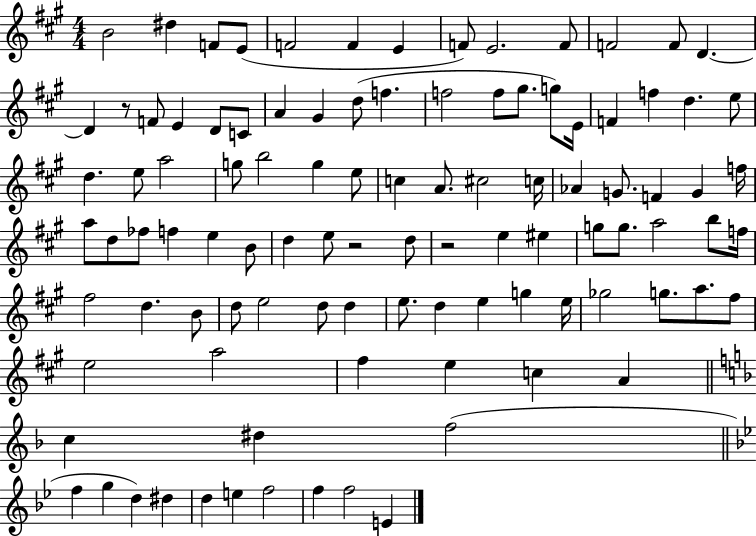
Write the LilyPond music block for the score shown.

{
  \clef treble
  \numericTimeSignature
  \time 4/4
  \key a \major
  b'2 dis''4 f'8 e'8( | f'2 f'4 e'4 | f'8) e'2. f'8 | f'2 f'8 d'4.~ | \break d'4 r8 f'8 e'4 d'8 c'8 | a'4 gis'4 d''8( f''4. | f''2 f''8 gis''8. g''8) e'16 | f'4 f''4 d''4. e''8 | \break d''4. e''8 a''2 | g''8 b''2 g''4 e''8 | c''4 a'8. cis''2 c''16 | aes'4 g'8. f'4 g'4 f''16 | \break a''8 d''8 fes''8 f''4 e''4 b'8 | d''4 e''8 r2 d''8 | r2 e''4 eis''4 | g''8 g''8. a''2 b''8 f''16 | \break fis''2 d''4. b'8 | d''8 e''2 d''8 d''4 | e''8. d''4 e''4 g''4 e''16 | ges''2 g''8. a''8. fis''8 | \break e''2 a''2 | fis''4 e''4 c''4 a'4 | \bar "||" \break \key d \minor c''4 dis''4 f''2( | \bar "||" \break \key g \minor f''4 g''4 d''4) dis''4 | d''4 e''4 f''2 | f''4 f''2 e'4 | \bar "|."
}